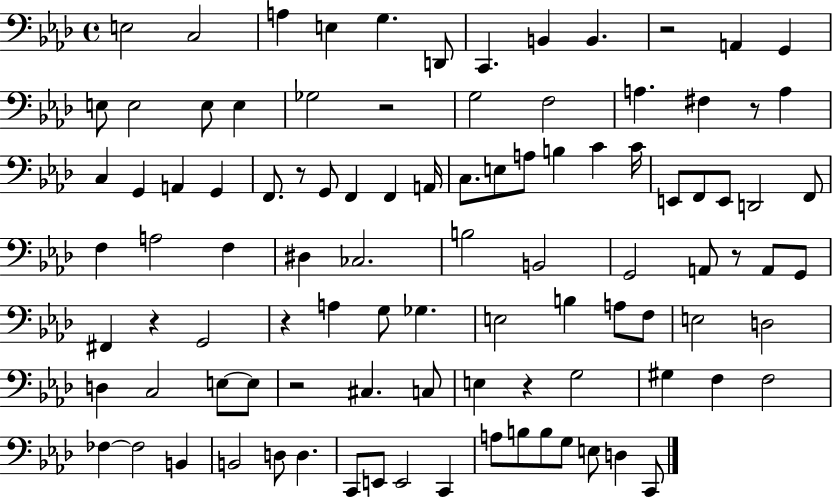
X:1
T:
M:C
L:1/8
K:Ab clef=bass
=E,4 C,4 | =A,2 =E,2 G,3 =D,, | C,,3 =B,,2 =B,,3 | z4 =A,,2 G,,2 |
=E, =E,4 =E, =E,2 | _G,4 z4 | G,4 F,4 | =A,3 ^F,2 z =A,2 |
C,2 G,,2 =A,,2 G,,2 | F,,3/2 z G,, F,,2 F,,2 =A,,/2 | C,3/2 =E, =A, =B,2 C2 C/2 | =E,, F,, =E,, =D,,4 F,, |
F,2 =A,4 F,2 | ^D,2 _C,6 | =B,4 =B,,4 | G,,4 =A,, z =A,, G,, |
^F,,2 z2 G,,4 | z2 =A,2 G, _G,3 | =E,4 =B,2 =A, F, | =E,4 =D,4 |
=D,2 C,4 =E,- =E, | z4 ^C,3 =C, | =E,2 z2 G,4 | ^G,2 F,2 F,4 |
_F,2- _F,4 =B,,2 | =B,,4 =D, =D,3 | C,, =E,, =E,,4 C,,2 | =A, =B, =B, G, =E, =D,2 C,, |]